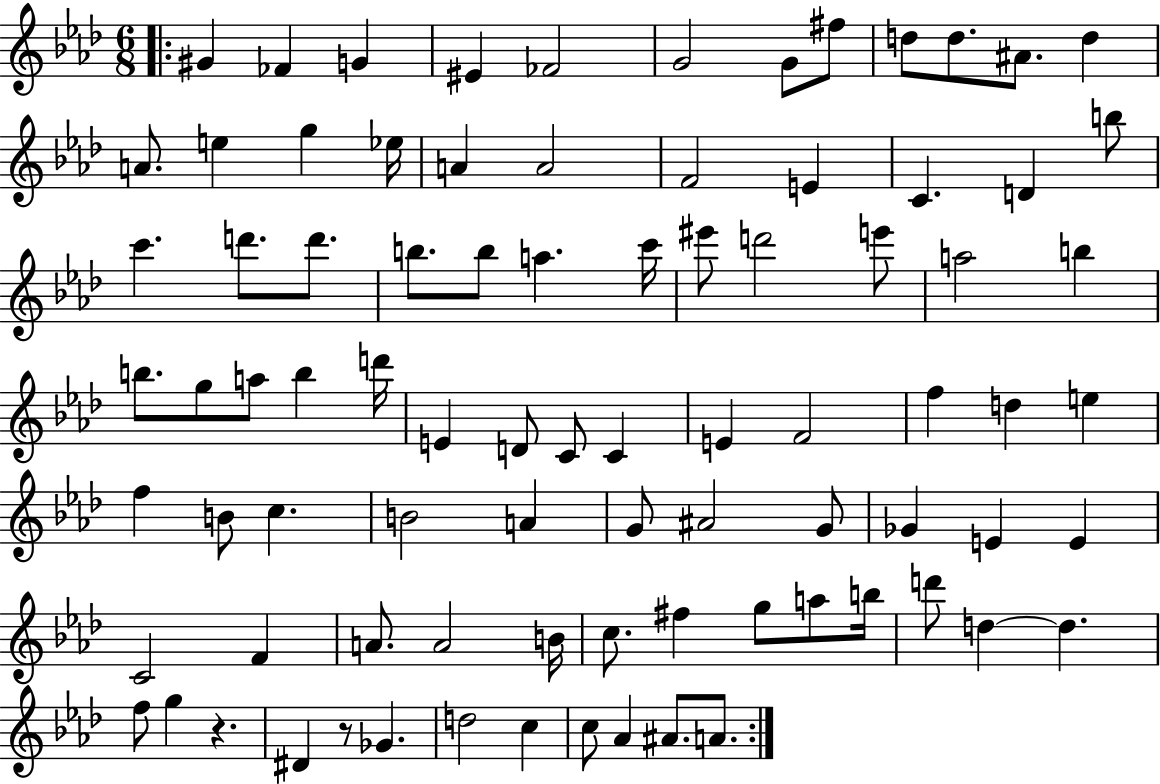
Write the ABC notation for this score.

X:1
T:
M:6/8
L:1/8
K:Ab
|: ^G2 _F2 =G2 | ^E2 _F4 | G4 G ^f | =d =d3/2 ^A3/2 =d2 |
=A3/2 =e2 g2 _e/2 | =A2 =A4 | F4 =E2 | C3 =D2 =b |
c'3 =d'3/2 =d'3/2 | =b3/2 =b =a3 c'/2 | ^e' =d'4 =e' | =a4 =b2 |
=b3/2 g =a =b2 =d'/2 | =E2 =D C C2 | =E2 F4 | f2 =d2 =e2 |
f2 =B c3 | =B4 =A2 | G ^A4 G | _G2 =E2 =E2 |
C4 F2 | =A3/2 =A4 =B/2 | c3/2 ^f2 g =a =b/2 | =d' =d2- =d3 |
f g2 z3 | ^D2 z _G3 | =d4 c2 | c A2 ^A3/2 =A3/2 :|